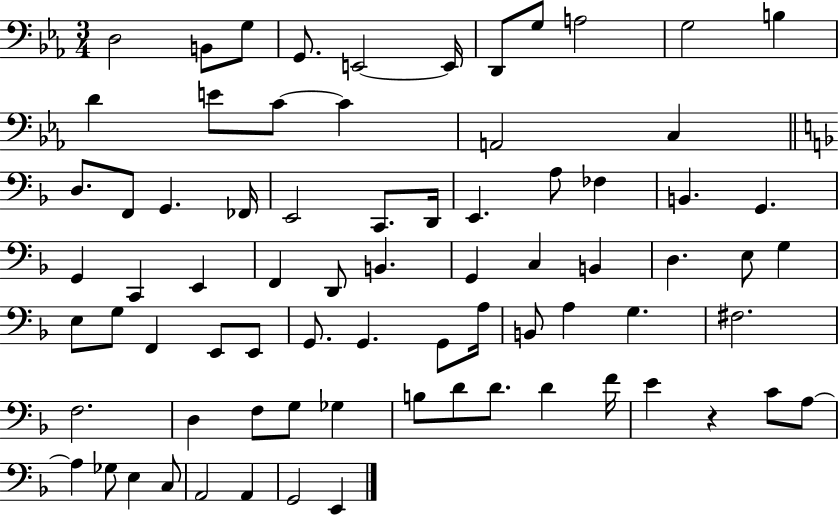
D3/h B2/e G3/e G2/e. E2/h E2/s D2/e G3/e A3/h G3/h B3/q D4/q E4/e C4/e C4/q A2/h C3/q D3/e. F2/e G2/q. Fb2/s E2/h C2/e. D2/s E2/q. A3/e Fb3/q B2/q. G2/q. G2/q C2/q E2/q F2/q D2/e B2/q. G2/q C3/q B2/q D3/q. E3/e G3/q E3/e G3/e F2/q E2/e E2/e G2/e. G2/q. G2/e A3/s B2/e A3/q G3/q. F#3/h. F3/h. D3/q F3/e G3/e Gb3/q B3/e D4/e D4/e. D4/q F4/s E4/q R/q C4/e A3/e A3/q Gb3/e E3/q C3/e A2/h A2/q G2/h E2/q